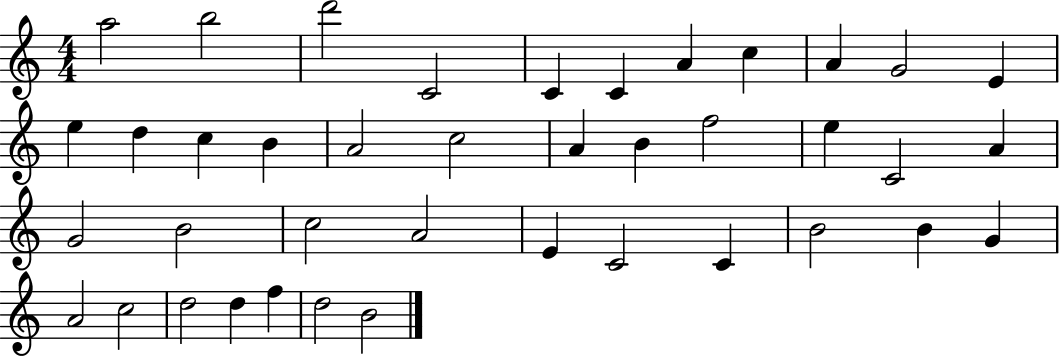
{
  \clef treble
  \numericTimeSignature
  \time 4/4
  \key c \major
  a''2 b''2 | d'''2 c'2 | c'4 c'4 a'4 c''4 | a'4 g'2 e'4 | \break e''4 d''4 c''4 b'4 | a'2 c''2 | a'4 b'4 f''2 | e''4 c'2 a'4 | \break g'2 b'2 | c''2 a'2 | e'4 c'2 c'4 | b'2 b'4 g'4 | \break a'2 c''2 | d''2 d''4 f''4 | d''2 b'2 | \bar "|."
}